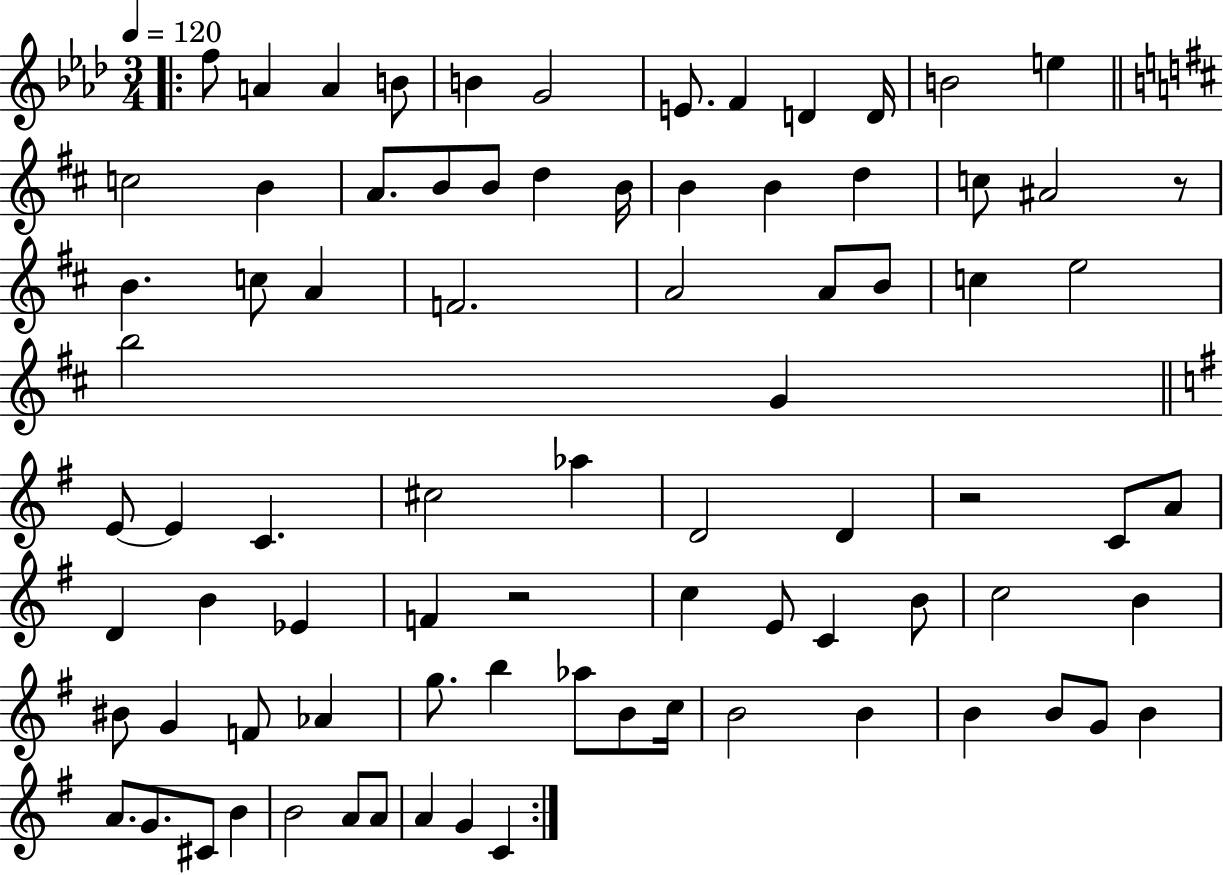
F5/e A4/q A4/q B4/e B4/q G4/h E4/e. F4/q D4/q D4/s B4/h E5/q C5/h B4/q A4/e. B4/e B4/e D5/q B4/s B4/q B4/q D5/q C5/e A#4/h R/e B4/q. C5/e A4/q F4/h. A4/h A4/e B4/e C5/q E5/h B5/h G4/q E4/e E4/q C4/q. C#5/h Ab5/q D4/h D4/q R/h C4/e A4/e D4/q B4/q Eb4/q F4/q R/h C5/q E4/e C4/q B4/e C5/h B4/q B#4/e G4/q F4/e Ab4/q G5/e. B5/q Ab5/e B4/e C5/s B4/h B4/q B4/q B4/e G4/e B4/q A4/e. G4/e. C#4/e B4/q B4/h A4/e A4/e A4/q G4/q C4/q